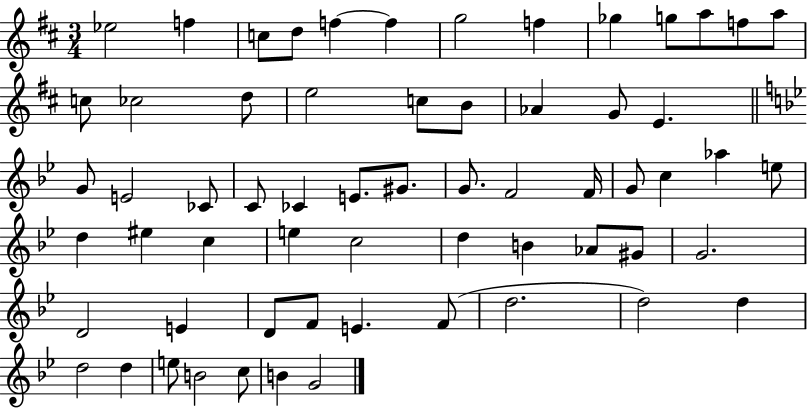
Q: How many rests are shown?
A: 0